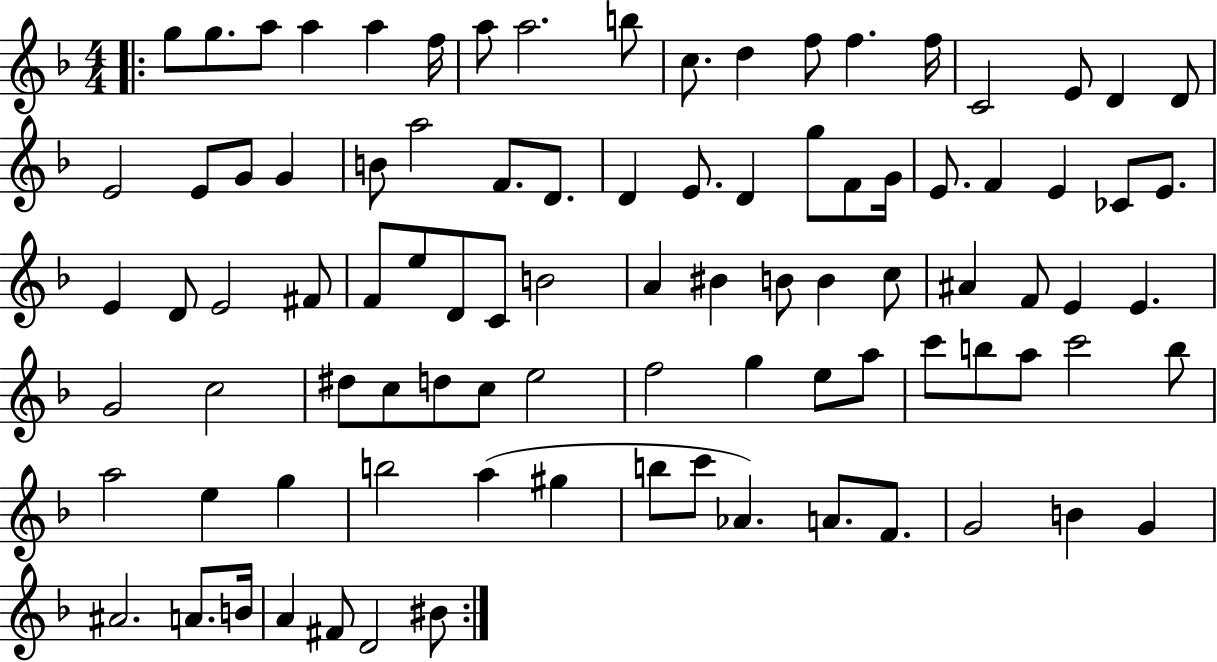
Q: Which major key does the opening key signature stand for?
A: F major